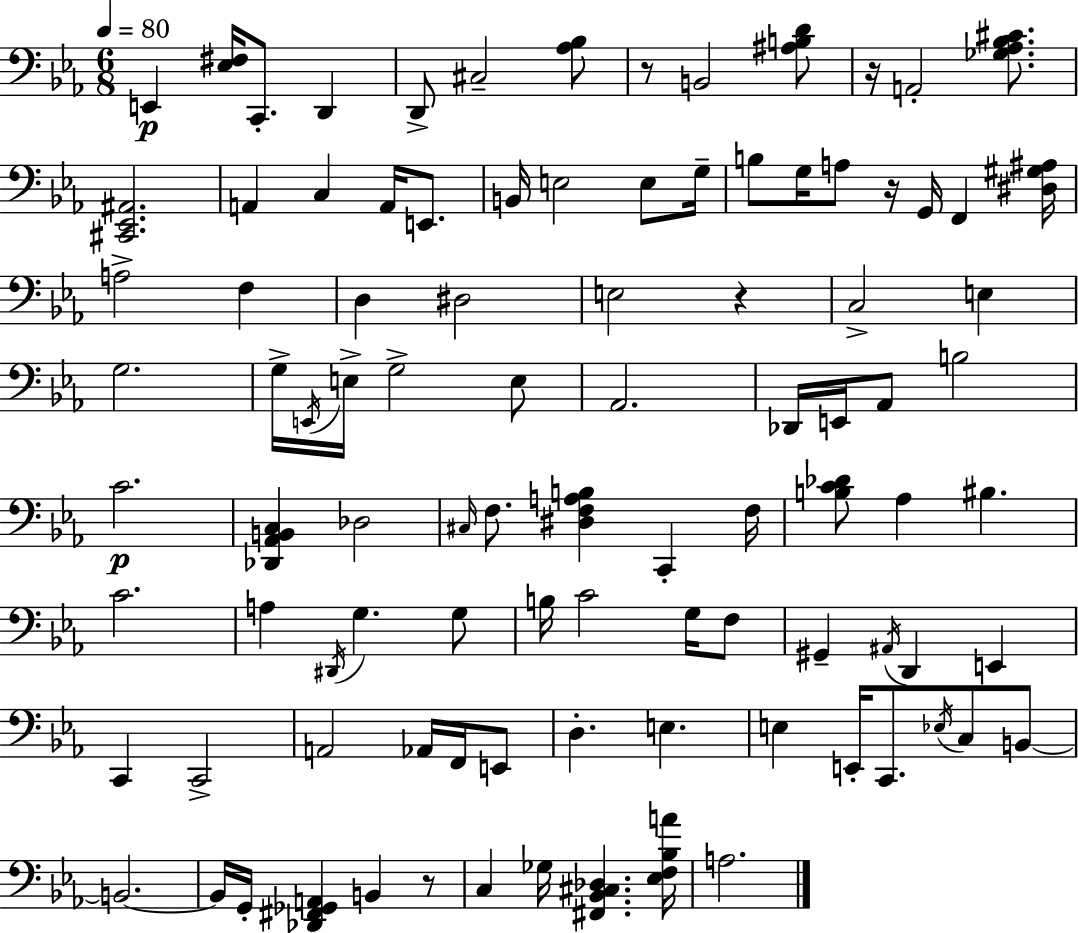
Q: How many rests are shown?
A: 5